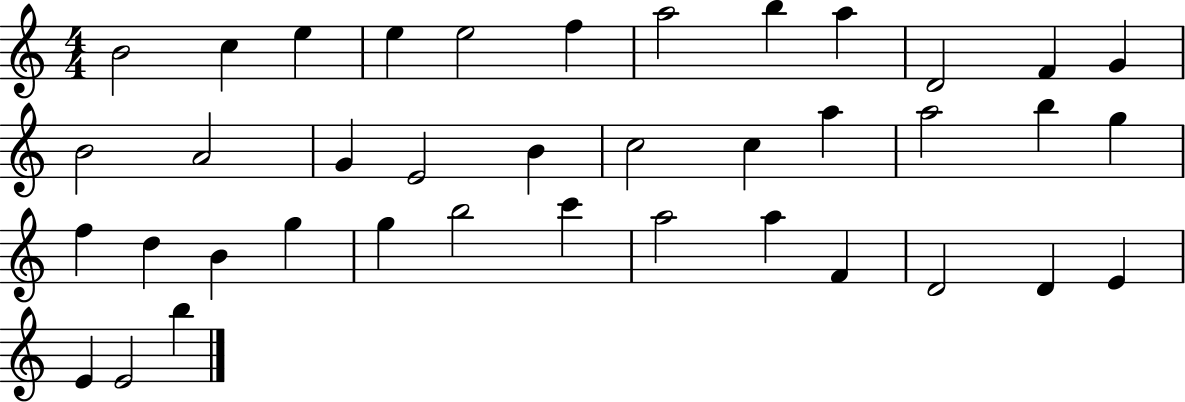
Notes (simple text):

B4/h C5/q E5/q E5/q E5/h F5/q A5/h B5/q A5/q D4/h F4/q G4/q B4/h A4/h G4/q E4/h B4/q C5/h C5/q A5/q A5/h B5/q G5/q F5/q D5/q B4/q G5/q G5/q B5/h C6/q A5/h A5/q F4/q D4/h D4/q E4/q E4/q E4/h B5/q